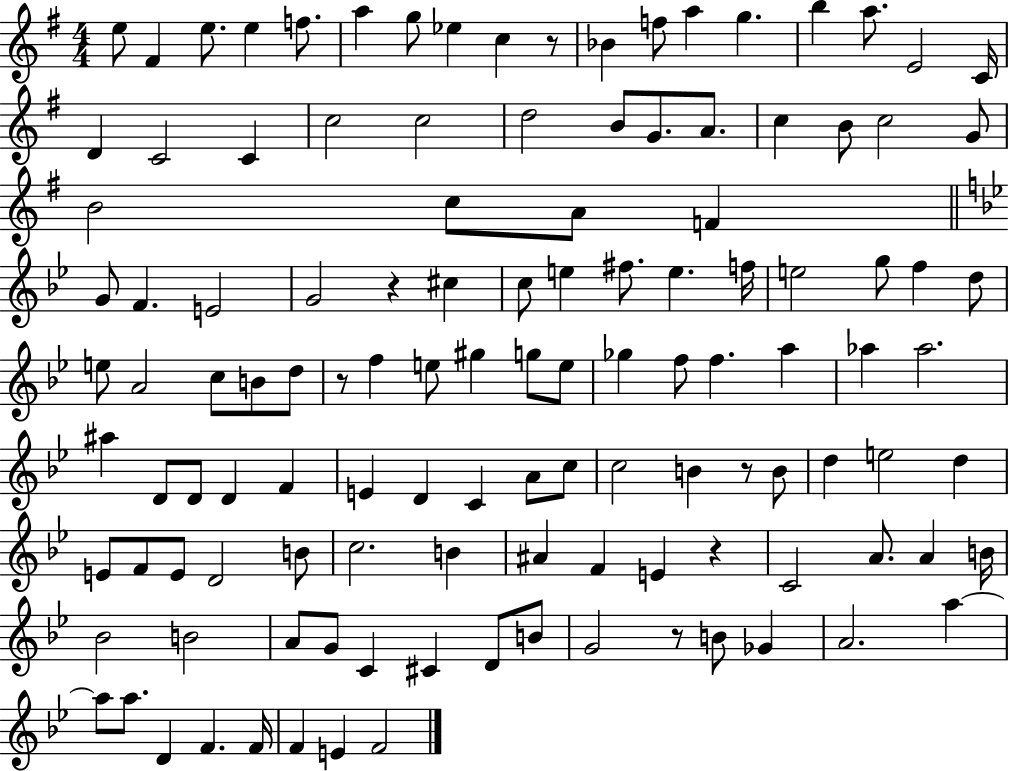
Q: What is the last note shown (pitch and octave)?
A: F4